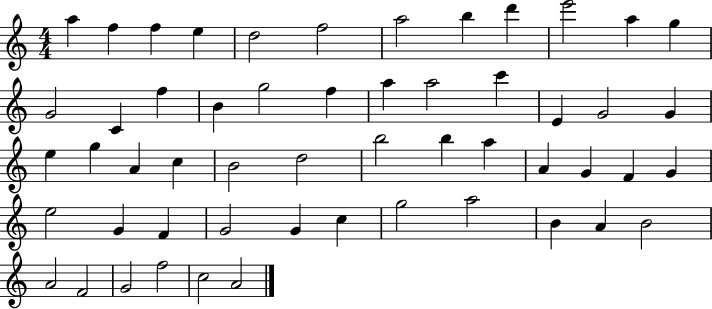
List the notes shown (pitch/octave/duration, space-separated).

A5/q F5/q F5/q E5/q D5/h F5/h A5/h B5/q D6/q E6/h A5/q G5/q G4/h C4/q F5/q B4/q G5/h F5/q A5/q A5/h C6/q E4/q G4/h G4/q E5/q G5/q A4/q C5/q B4/h D5/h B5/h B5/q A5/q A4/q G4/q F4/q G4/q E5/h G4/q F4/q G4/h G4/q C5/q G5/h A5/h B4/q A4/q B4/h A4/h F4/h G4/h F5/h C5/h A4/h